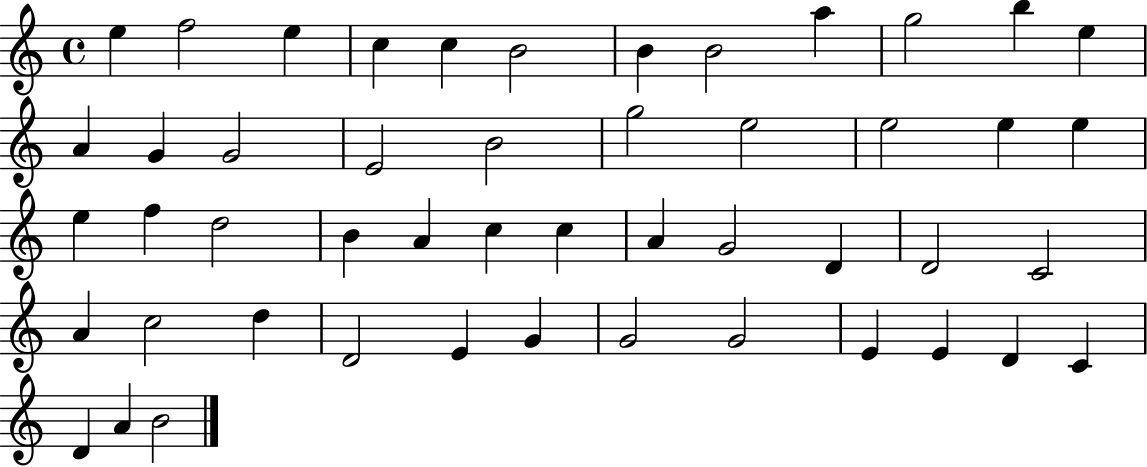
E5/q F5/h E5/q C5/q C5/q B4/h B4/q B4/h A5/q G5/h B5/q E5/q A4/q G4/q G4/h E4/h B4/h G5/h E5/h E5/h E5/q E5/q E5/q F5/q D5/h B4/q A4/q C5/q C5/q A4/q G4/h D4/q D4/h C4/h A4/q C5/h D5/q D4/h E4/q G4/q G4/h G4/h E4/q E4/q D4/q C4/q D4/q A4/q B4/h